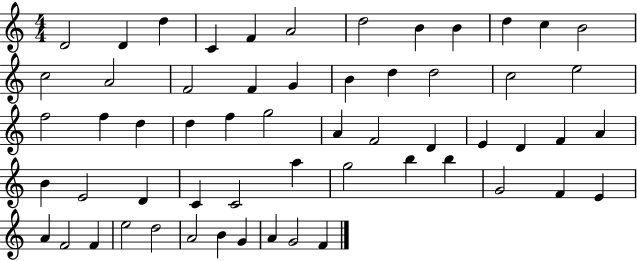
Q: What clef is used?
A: treble